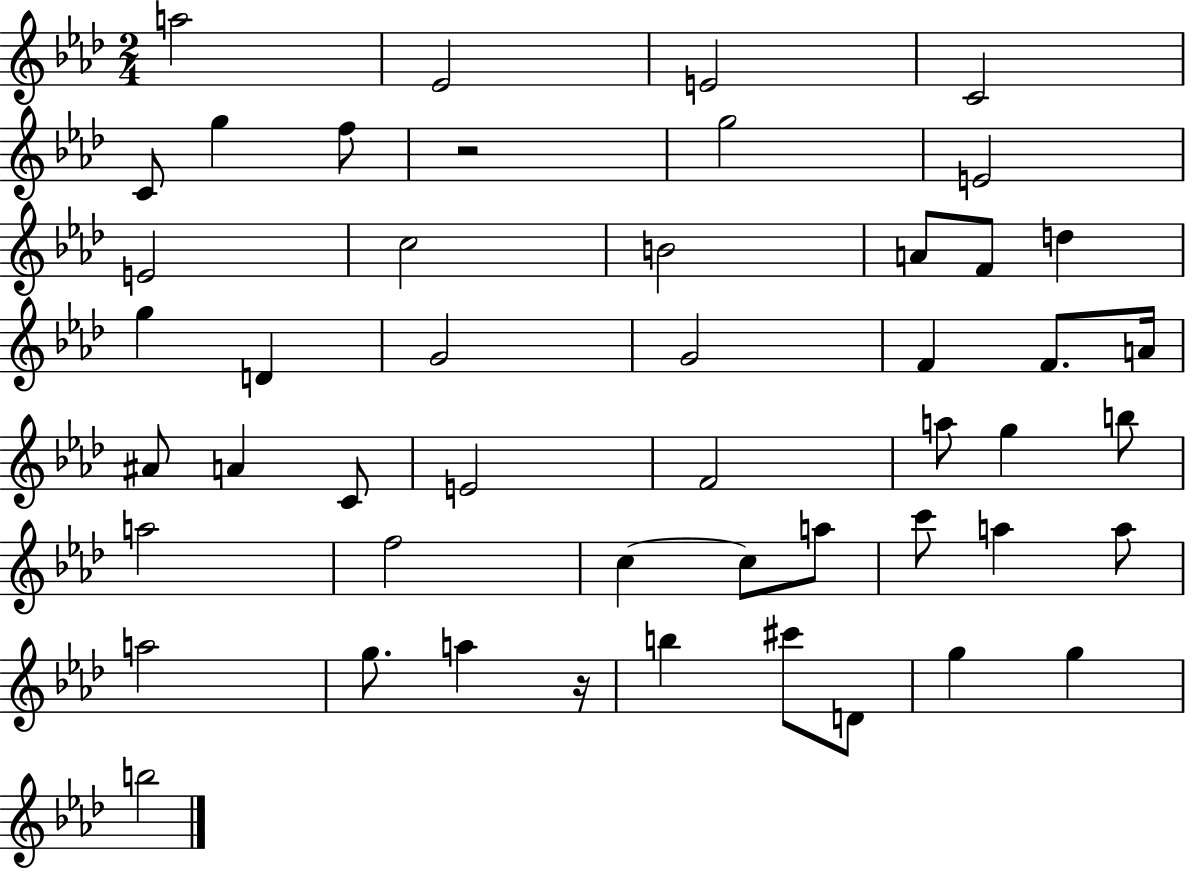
{
  \clef treble
  \numericTimeSignature
  \time 2/4
  \key aes \major
  a''2 | ees'2 | e'2 | c'2 | \break c'8 g''4 f''8 | r2 | g''2 | e'2 | \break e'2 | c''2 | b'2 | a'8 f'8 d''4 | \break g''4 d'4 | g'2 | g'2 | f'4 f'8. a'16 | \break ais'8 a'4 c'8 | e'2 | f'2 | a''8 g''4 b''8 | \break a''2 | f''2 | c''4~ c''8 a''8 | c'''8 a''4 a''8 | \break a''2 | g''8. a''4 r16 | b''4 cis'''8 d'8 | g''4 g''4 | \break b''2 | \bar "|."
}